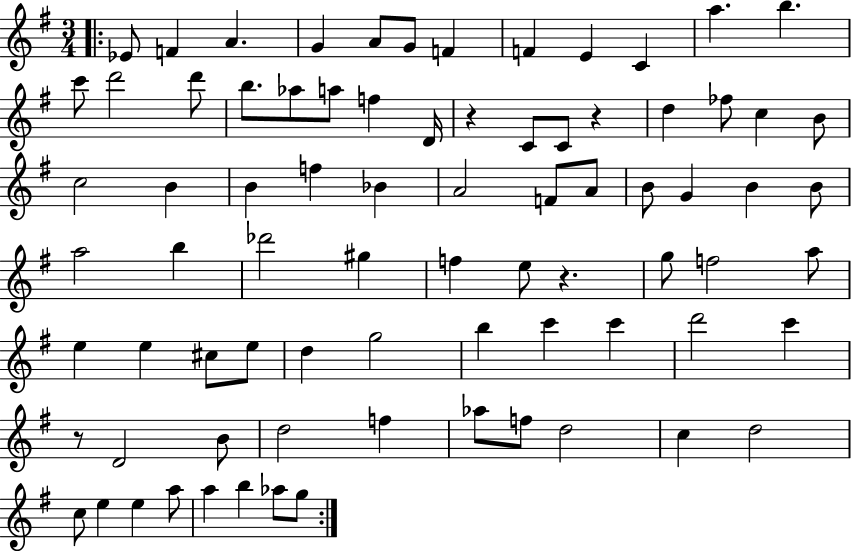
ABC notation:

X:1
T:
M:3/4
L:1/8
K:G
|: _E =F2 A3 | G2 A G =F2 | =F2 E2 C2 | a3 b3 |
c' d'4 d' | b3/2 _a =a =f2 D/2 | z2 C C z2 | d2 _f c2 B |
c4 B2 | B2 =f2 _B2 | A4 =F A | B G2 B2 B |
a4 b2 | _d'4 ^g2 | =f2 e z3 | g =f4 a |
e2 e2 ^c e | d2 g4 | b2 c'2 c'2 | d'4 c'2 |
z D4 B | d4 =f2 | _a =f d4 | c2 d4 |
c e2 e2 a | a2 b2 _a g :|